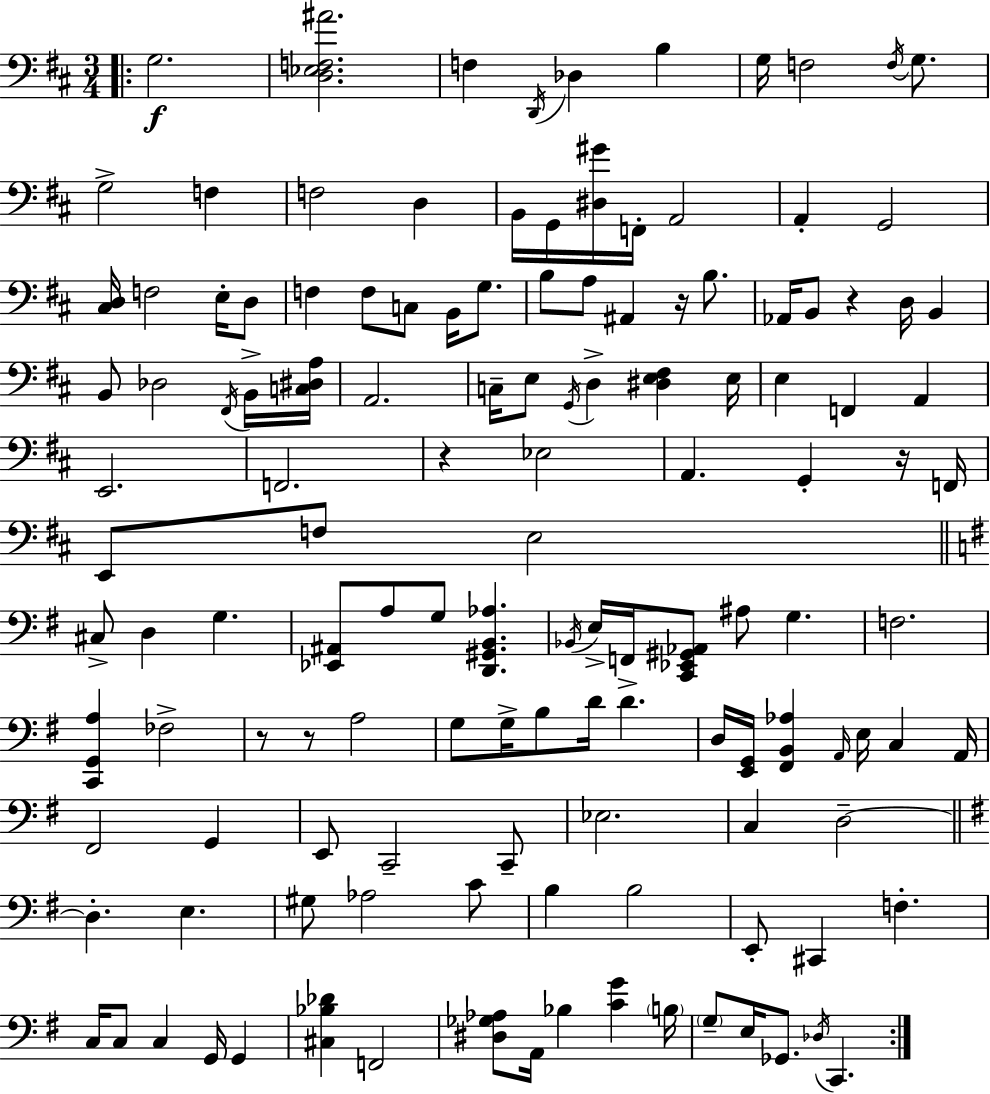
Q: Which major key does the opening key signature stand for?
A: D major